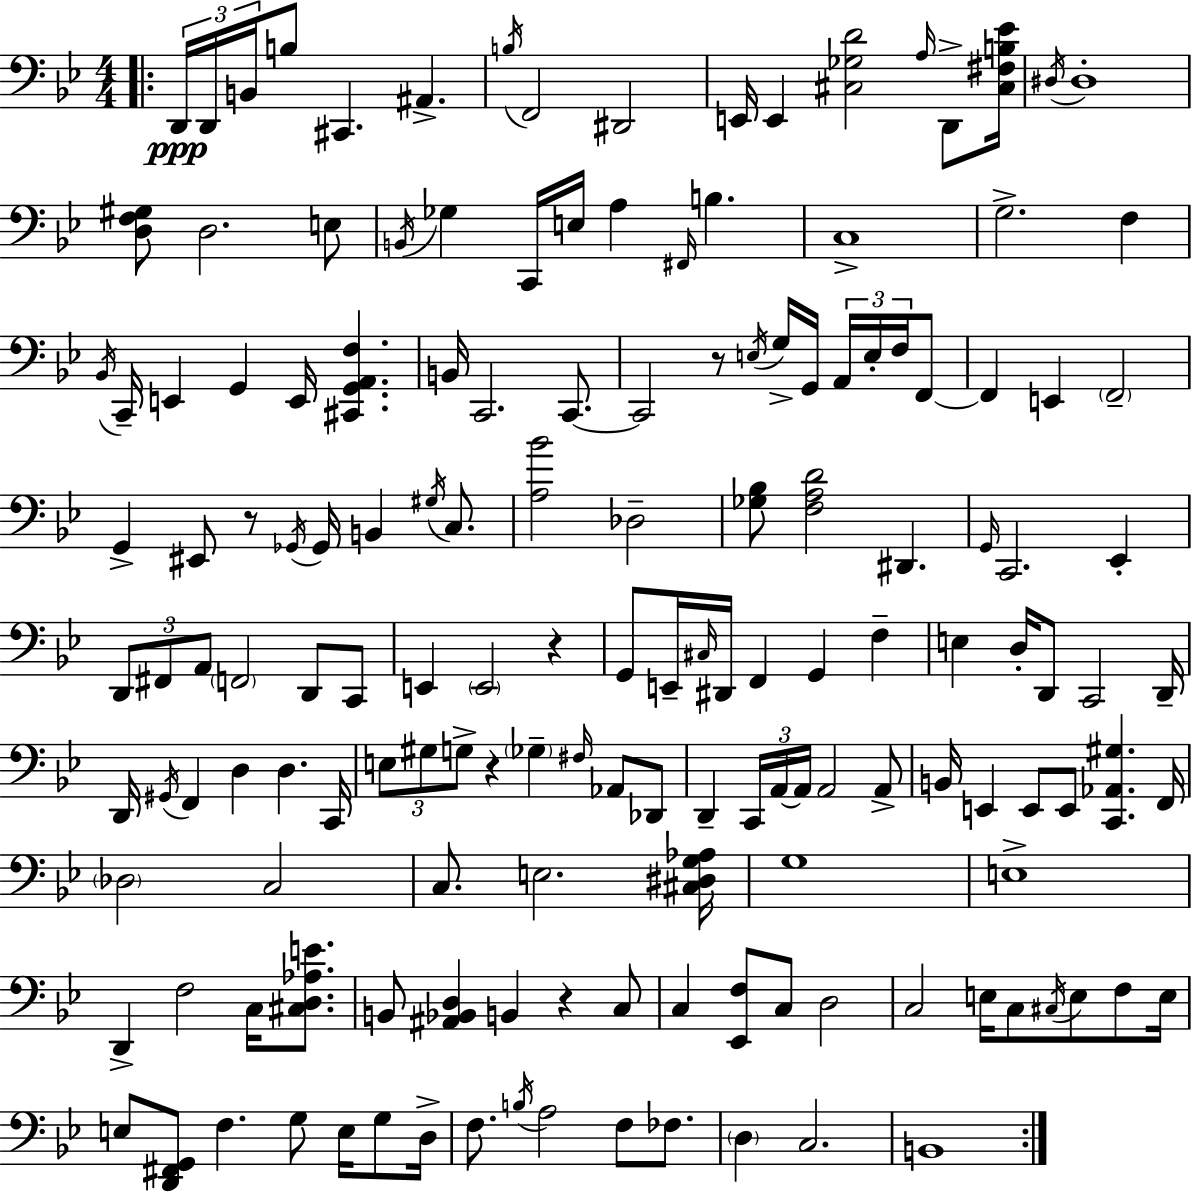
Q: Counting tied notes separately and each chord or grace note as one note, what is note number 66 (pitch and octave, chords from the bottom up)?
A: D2